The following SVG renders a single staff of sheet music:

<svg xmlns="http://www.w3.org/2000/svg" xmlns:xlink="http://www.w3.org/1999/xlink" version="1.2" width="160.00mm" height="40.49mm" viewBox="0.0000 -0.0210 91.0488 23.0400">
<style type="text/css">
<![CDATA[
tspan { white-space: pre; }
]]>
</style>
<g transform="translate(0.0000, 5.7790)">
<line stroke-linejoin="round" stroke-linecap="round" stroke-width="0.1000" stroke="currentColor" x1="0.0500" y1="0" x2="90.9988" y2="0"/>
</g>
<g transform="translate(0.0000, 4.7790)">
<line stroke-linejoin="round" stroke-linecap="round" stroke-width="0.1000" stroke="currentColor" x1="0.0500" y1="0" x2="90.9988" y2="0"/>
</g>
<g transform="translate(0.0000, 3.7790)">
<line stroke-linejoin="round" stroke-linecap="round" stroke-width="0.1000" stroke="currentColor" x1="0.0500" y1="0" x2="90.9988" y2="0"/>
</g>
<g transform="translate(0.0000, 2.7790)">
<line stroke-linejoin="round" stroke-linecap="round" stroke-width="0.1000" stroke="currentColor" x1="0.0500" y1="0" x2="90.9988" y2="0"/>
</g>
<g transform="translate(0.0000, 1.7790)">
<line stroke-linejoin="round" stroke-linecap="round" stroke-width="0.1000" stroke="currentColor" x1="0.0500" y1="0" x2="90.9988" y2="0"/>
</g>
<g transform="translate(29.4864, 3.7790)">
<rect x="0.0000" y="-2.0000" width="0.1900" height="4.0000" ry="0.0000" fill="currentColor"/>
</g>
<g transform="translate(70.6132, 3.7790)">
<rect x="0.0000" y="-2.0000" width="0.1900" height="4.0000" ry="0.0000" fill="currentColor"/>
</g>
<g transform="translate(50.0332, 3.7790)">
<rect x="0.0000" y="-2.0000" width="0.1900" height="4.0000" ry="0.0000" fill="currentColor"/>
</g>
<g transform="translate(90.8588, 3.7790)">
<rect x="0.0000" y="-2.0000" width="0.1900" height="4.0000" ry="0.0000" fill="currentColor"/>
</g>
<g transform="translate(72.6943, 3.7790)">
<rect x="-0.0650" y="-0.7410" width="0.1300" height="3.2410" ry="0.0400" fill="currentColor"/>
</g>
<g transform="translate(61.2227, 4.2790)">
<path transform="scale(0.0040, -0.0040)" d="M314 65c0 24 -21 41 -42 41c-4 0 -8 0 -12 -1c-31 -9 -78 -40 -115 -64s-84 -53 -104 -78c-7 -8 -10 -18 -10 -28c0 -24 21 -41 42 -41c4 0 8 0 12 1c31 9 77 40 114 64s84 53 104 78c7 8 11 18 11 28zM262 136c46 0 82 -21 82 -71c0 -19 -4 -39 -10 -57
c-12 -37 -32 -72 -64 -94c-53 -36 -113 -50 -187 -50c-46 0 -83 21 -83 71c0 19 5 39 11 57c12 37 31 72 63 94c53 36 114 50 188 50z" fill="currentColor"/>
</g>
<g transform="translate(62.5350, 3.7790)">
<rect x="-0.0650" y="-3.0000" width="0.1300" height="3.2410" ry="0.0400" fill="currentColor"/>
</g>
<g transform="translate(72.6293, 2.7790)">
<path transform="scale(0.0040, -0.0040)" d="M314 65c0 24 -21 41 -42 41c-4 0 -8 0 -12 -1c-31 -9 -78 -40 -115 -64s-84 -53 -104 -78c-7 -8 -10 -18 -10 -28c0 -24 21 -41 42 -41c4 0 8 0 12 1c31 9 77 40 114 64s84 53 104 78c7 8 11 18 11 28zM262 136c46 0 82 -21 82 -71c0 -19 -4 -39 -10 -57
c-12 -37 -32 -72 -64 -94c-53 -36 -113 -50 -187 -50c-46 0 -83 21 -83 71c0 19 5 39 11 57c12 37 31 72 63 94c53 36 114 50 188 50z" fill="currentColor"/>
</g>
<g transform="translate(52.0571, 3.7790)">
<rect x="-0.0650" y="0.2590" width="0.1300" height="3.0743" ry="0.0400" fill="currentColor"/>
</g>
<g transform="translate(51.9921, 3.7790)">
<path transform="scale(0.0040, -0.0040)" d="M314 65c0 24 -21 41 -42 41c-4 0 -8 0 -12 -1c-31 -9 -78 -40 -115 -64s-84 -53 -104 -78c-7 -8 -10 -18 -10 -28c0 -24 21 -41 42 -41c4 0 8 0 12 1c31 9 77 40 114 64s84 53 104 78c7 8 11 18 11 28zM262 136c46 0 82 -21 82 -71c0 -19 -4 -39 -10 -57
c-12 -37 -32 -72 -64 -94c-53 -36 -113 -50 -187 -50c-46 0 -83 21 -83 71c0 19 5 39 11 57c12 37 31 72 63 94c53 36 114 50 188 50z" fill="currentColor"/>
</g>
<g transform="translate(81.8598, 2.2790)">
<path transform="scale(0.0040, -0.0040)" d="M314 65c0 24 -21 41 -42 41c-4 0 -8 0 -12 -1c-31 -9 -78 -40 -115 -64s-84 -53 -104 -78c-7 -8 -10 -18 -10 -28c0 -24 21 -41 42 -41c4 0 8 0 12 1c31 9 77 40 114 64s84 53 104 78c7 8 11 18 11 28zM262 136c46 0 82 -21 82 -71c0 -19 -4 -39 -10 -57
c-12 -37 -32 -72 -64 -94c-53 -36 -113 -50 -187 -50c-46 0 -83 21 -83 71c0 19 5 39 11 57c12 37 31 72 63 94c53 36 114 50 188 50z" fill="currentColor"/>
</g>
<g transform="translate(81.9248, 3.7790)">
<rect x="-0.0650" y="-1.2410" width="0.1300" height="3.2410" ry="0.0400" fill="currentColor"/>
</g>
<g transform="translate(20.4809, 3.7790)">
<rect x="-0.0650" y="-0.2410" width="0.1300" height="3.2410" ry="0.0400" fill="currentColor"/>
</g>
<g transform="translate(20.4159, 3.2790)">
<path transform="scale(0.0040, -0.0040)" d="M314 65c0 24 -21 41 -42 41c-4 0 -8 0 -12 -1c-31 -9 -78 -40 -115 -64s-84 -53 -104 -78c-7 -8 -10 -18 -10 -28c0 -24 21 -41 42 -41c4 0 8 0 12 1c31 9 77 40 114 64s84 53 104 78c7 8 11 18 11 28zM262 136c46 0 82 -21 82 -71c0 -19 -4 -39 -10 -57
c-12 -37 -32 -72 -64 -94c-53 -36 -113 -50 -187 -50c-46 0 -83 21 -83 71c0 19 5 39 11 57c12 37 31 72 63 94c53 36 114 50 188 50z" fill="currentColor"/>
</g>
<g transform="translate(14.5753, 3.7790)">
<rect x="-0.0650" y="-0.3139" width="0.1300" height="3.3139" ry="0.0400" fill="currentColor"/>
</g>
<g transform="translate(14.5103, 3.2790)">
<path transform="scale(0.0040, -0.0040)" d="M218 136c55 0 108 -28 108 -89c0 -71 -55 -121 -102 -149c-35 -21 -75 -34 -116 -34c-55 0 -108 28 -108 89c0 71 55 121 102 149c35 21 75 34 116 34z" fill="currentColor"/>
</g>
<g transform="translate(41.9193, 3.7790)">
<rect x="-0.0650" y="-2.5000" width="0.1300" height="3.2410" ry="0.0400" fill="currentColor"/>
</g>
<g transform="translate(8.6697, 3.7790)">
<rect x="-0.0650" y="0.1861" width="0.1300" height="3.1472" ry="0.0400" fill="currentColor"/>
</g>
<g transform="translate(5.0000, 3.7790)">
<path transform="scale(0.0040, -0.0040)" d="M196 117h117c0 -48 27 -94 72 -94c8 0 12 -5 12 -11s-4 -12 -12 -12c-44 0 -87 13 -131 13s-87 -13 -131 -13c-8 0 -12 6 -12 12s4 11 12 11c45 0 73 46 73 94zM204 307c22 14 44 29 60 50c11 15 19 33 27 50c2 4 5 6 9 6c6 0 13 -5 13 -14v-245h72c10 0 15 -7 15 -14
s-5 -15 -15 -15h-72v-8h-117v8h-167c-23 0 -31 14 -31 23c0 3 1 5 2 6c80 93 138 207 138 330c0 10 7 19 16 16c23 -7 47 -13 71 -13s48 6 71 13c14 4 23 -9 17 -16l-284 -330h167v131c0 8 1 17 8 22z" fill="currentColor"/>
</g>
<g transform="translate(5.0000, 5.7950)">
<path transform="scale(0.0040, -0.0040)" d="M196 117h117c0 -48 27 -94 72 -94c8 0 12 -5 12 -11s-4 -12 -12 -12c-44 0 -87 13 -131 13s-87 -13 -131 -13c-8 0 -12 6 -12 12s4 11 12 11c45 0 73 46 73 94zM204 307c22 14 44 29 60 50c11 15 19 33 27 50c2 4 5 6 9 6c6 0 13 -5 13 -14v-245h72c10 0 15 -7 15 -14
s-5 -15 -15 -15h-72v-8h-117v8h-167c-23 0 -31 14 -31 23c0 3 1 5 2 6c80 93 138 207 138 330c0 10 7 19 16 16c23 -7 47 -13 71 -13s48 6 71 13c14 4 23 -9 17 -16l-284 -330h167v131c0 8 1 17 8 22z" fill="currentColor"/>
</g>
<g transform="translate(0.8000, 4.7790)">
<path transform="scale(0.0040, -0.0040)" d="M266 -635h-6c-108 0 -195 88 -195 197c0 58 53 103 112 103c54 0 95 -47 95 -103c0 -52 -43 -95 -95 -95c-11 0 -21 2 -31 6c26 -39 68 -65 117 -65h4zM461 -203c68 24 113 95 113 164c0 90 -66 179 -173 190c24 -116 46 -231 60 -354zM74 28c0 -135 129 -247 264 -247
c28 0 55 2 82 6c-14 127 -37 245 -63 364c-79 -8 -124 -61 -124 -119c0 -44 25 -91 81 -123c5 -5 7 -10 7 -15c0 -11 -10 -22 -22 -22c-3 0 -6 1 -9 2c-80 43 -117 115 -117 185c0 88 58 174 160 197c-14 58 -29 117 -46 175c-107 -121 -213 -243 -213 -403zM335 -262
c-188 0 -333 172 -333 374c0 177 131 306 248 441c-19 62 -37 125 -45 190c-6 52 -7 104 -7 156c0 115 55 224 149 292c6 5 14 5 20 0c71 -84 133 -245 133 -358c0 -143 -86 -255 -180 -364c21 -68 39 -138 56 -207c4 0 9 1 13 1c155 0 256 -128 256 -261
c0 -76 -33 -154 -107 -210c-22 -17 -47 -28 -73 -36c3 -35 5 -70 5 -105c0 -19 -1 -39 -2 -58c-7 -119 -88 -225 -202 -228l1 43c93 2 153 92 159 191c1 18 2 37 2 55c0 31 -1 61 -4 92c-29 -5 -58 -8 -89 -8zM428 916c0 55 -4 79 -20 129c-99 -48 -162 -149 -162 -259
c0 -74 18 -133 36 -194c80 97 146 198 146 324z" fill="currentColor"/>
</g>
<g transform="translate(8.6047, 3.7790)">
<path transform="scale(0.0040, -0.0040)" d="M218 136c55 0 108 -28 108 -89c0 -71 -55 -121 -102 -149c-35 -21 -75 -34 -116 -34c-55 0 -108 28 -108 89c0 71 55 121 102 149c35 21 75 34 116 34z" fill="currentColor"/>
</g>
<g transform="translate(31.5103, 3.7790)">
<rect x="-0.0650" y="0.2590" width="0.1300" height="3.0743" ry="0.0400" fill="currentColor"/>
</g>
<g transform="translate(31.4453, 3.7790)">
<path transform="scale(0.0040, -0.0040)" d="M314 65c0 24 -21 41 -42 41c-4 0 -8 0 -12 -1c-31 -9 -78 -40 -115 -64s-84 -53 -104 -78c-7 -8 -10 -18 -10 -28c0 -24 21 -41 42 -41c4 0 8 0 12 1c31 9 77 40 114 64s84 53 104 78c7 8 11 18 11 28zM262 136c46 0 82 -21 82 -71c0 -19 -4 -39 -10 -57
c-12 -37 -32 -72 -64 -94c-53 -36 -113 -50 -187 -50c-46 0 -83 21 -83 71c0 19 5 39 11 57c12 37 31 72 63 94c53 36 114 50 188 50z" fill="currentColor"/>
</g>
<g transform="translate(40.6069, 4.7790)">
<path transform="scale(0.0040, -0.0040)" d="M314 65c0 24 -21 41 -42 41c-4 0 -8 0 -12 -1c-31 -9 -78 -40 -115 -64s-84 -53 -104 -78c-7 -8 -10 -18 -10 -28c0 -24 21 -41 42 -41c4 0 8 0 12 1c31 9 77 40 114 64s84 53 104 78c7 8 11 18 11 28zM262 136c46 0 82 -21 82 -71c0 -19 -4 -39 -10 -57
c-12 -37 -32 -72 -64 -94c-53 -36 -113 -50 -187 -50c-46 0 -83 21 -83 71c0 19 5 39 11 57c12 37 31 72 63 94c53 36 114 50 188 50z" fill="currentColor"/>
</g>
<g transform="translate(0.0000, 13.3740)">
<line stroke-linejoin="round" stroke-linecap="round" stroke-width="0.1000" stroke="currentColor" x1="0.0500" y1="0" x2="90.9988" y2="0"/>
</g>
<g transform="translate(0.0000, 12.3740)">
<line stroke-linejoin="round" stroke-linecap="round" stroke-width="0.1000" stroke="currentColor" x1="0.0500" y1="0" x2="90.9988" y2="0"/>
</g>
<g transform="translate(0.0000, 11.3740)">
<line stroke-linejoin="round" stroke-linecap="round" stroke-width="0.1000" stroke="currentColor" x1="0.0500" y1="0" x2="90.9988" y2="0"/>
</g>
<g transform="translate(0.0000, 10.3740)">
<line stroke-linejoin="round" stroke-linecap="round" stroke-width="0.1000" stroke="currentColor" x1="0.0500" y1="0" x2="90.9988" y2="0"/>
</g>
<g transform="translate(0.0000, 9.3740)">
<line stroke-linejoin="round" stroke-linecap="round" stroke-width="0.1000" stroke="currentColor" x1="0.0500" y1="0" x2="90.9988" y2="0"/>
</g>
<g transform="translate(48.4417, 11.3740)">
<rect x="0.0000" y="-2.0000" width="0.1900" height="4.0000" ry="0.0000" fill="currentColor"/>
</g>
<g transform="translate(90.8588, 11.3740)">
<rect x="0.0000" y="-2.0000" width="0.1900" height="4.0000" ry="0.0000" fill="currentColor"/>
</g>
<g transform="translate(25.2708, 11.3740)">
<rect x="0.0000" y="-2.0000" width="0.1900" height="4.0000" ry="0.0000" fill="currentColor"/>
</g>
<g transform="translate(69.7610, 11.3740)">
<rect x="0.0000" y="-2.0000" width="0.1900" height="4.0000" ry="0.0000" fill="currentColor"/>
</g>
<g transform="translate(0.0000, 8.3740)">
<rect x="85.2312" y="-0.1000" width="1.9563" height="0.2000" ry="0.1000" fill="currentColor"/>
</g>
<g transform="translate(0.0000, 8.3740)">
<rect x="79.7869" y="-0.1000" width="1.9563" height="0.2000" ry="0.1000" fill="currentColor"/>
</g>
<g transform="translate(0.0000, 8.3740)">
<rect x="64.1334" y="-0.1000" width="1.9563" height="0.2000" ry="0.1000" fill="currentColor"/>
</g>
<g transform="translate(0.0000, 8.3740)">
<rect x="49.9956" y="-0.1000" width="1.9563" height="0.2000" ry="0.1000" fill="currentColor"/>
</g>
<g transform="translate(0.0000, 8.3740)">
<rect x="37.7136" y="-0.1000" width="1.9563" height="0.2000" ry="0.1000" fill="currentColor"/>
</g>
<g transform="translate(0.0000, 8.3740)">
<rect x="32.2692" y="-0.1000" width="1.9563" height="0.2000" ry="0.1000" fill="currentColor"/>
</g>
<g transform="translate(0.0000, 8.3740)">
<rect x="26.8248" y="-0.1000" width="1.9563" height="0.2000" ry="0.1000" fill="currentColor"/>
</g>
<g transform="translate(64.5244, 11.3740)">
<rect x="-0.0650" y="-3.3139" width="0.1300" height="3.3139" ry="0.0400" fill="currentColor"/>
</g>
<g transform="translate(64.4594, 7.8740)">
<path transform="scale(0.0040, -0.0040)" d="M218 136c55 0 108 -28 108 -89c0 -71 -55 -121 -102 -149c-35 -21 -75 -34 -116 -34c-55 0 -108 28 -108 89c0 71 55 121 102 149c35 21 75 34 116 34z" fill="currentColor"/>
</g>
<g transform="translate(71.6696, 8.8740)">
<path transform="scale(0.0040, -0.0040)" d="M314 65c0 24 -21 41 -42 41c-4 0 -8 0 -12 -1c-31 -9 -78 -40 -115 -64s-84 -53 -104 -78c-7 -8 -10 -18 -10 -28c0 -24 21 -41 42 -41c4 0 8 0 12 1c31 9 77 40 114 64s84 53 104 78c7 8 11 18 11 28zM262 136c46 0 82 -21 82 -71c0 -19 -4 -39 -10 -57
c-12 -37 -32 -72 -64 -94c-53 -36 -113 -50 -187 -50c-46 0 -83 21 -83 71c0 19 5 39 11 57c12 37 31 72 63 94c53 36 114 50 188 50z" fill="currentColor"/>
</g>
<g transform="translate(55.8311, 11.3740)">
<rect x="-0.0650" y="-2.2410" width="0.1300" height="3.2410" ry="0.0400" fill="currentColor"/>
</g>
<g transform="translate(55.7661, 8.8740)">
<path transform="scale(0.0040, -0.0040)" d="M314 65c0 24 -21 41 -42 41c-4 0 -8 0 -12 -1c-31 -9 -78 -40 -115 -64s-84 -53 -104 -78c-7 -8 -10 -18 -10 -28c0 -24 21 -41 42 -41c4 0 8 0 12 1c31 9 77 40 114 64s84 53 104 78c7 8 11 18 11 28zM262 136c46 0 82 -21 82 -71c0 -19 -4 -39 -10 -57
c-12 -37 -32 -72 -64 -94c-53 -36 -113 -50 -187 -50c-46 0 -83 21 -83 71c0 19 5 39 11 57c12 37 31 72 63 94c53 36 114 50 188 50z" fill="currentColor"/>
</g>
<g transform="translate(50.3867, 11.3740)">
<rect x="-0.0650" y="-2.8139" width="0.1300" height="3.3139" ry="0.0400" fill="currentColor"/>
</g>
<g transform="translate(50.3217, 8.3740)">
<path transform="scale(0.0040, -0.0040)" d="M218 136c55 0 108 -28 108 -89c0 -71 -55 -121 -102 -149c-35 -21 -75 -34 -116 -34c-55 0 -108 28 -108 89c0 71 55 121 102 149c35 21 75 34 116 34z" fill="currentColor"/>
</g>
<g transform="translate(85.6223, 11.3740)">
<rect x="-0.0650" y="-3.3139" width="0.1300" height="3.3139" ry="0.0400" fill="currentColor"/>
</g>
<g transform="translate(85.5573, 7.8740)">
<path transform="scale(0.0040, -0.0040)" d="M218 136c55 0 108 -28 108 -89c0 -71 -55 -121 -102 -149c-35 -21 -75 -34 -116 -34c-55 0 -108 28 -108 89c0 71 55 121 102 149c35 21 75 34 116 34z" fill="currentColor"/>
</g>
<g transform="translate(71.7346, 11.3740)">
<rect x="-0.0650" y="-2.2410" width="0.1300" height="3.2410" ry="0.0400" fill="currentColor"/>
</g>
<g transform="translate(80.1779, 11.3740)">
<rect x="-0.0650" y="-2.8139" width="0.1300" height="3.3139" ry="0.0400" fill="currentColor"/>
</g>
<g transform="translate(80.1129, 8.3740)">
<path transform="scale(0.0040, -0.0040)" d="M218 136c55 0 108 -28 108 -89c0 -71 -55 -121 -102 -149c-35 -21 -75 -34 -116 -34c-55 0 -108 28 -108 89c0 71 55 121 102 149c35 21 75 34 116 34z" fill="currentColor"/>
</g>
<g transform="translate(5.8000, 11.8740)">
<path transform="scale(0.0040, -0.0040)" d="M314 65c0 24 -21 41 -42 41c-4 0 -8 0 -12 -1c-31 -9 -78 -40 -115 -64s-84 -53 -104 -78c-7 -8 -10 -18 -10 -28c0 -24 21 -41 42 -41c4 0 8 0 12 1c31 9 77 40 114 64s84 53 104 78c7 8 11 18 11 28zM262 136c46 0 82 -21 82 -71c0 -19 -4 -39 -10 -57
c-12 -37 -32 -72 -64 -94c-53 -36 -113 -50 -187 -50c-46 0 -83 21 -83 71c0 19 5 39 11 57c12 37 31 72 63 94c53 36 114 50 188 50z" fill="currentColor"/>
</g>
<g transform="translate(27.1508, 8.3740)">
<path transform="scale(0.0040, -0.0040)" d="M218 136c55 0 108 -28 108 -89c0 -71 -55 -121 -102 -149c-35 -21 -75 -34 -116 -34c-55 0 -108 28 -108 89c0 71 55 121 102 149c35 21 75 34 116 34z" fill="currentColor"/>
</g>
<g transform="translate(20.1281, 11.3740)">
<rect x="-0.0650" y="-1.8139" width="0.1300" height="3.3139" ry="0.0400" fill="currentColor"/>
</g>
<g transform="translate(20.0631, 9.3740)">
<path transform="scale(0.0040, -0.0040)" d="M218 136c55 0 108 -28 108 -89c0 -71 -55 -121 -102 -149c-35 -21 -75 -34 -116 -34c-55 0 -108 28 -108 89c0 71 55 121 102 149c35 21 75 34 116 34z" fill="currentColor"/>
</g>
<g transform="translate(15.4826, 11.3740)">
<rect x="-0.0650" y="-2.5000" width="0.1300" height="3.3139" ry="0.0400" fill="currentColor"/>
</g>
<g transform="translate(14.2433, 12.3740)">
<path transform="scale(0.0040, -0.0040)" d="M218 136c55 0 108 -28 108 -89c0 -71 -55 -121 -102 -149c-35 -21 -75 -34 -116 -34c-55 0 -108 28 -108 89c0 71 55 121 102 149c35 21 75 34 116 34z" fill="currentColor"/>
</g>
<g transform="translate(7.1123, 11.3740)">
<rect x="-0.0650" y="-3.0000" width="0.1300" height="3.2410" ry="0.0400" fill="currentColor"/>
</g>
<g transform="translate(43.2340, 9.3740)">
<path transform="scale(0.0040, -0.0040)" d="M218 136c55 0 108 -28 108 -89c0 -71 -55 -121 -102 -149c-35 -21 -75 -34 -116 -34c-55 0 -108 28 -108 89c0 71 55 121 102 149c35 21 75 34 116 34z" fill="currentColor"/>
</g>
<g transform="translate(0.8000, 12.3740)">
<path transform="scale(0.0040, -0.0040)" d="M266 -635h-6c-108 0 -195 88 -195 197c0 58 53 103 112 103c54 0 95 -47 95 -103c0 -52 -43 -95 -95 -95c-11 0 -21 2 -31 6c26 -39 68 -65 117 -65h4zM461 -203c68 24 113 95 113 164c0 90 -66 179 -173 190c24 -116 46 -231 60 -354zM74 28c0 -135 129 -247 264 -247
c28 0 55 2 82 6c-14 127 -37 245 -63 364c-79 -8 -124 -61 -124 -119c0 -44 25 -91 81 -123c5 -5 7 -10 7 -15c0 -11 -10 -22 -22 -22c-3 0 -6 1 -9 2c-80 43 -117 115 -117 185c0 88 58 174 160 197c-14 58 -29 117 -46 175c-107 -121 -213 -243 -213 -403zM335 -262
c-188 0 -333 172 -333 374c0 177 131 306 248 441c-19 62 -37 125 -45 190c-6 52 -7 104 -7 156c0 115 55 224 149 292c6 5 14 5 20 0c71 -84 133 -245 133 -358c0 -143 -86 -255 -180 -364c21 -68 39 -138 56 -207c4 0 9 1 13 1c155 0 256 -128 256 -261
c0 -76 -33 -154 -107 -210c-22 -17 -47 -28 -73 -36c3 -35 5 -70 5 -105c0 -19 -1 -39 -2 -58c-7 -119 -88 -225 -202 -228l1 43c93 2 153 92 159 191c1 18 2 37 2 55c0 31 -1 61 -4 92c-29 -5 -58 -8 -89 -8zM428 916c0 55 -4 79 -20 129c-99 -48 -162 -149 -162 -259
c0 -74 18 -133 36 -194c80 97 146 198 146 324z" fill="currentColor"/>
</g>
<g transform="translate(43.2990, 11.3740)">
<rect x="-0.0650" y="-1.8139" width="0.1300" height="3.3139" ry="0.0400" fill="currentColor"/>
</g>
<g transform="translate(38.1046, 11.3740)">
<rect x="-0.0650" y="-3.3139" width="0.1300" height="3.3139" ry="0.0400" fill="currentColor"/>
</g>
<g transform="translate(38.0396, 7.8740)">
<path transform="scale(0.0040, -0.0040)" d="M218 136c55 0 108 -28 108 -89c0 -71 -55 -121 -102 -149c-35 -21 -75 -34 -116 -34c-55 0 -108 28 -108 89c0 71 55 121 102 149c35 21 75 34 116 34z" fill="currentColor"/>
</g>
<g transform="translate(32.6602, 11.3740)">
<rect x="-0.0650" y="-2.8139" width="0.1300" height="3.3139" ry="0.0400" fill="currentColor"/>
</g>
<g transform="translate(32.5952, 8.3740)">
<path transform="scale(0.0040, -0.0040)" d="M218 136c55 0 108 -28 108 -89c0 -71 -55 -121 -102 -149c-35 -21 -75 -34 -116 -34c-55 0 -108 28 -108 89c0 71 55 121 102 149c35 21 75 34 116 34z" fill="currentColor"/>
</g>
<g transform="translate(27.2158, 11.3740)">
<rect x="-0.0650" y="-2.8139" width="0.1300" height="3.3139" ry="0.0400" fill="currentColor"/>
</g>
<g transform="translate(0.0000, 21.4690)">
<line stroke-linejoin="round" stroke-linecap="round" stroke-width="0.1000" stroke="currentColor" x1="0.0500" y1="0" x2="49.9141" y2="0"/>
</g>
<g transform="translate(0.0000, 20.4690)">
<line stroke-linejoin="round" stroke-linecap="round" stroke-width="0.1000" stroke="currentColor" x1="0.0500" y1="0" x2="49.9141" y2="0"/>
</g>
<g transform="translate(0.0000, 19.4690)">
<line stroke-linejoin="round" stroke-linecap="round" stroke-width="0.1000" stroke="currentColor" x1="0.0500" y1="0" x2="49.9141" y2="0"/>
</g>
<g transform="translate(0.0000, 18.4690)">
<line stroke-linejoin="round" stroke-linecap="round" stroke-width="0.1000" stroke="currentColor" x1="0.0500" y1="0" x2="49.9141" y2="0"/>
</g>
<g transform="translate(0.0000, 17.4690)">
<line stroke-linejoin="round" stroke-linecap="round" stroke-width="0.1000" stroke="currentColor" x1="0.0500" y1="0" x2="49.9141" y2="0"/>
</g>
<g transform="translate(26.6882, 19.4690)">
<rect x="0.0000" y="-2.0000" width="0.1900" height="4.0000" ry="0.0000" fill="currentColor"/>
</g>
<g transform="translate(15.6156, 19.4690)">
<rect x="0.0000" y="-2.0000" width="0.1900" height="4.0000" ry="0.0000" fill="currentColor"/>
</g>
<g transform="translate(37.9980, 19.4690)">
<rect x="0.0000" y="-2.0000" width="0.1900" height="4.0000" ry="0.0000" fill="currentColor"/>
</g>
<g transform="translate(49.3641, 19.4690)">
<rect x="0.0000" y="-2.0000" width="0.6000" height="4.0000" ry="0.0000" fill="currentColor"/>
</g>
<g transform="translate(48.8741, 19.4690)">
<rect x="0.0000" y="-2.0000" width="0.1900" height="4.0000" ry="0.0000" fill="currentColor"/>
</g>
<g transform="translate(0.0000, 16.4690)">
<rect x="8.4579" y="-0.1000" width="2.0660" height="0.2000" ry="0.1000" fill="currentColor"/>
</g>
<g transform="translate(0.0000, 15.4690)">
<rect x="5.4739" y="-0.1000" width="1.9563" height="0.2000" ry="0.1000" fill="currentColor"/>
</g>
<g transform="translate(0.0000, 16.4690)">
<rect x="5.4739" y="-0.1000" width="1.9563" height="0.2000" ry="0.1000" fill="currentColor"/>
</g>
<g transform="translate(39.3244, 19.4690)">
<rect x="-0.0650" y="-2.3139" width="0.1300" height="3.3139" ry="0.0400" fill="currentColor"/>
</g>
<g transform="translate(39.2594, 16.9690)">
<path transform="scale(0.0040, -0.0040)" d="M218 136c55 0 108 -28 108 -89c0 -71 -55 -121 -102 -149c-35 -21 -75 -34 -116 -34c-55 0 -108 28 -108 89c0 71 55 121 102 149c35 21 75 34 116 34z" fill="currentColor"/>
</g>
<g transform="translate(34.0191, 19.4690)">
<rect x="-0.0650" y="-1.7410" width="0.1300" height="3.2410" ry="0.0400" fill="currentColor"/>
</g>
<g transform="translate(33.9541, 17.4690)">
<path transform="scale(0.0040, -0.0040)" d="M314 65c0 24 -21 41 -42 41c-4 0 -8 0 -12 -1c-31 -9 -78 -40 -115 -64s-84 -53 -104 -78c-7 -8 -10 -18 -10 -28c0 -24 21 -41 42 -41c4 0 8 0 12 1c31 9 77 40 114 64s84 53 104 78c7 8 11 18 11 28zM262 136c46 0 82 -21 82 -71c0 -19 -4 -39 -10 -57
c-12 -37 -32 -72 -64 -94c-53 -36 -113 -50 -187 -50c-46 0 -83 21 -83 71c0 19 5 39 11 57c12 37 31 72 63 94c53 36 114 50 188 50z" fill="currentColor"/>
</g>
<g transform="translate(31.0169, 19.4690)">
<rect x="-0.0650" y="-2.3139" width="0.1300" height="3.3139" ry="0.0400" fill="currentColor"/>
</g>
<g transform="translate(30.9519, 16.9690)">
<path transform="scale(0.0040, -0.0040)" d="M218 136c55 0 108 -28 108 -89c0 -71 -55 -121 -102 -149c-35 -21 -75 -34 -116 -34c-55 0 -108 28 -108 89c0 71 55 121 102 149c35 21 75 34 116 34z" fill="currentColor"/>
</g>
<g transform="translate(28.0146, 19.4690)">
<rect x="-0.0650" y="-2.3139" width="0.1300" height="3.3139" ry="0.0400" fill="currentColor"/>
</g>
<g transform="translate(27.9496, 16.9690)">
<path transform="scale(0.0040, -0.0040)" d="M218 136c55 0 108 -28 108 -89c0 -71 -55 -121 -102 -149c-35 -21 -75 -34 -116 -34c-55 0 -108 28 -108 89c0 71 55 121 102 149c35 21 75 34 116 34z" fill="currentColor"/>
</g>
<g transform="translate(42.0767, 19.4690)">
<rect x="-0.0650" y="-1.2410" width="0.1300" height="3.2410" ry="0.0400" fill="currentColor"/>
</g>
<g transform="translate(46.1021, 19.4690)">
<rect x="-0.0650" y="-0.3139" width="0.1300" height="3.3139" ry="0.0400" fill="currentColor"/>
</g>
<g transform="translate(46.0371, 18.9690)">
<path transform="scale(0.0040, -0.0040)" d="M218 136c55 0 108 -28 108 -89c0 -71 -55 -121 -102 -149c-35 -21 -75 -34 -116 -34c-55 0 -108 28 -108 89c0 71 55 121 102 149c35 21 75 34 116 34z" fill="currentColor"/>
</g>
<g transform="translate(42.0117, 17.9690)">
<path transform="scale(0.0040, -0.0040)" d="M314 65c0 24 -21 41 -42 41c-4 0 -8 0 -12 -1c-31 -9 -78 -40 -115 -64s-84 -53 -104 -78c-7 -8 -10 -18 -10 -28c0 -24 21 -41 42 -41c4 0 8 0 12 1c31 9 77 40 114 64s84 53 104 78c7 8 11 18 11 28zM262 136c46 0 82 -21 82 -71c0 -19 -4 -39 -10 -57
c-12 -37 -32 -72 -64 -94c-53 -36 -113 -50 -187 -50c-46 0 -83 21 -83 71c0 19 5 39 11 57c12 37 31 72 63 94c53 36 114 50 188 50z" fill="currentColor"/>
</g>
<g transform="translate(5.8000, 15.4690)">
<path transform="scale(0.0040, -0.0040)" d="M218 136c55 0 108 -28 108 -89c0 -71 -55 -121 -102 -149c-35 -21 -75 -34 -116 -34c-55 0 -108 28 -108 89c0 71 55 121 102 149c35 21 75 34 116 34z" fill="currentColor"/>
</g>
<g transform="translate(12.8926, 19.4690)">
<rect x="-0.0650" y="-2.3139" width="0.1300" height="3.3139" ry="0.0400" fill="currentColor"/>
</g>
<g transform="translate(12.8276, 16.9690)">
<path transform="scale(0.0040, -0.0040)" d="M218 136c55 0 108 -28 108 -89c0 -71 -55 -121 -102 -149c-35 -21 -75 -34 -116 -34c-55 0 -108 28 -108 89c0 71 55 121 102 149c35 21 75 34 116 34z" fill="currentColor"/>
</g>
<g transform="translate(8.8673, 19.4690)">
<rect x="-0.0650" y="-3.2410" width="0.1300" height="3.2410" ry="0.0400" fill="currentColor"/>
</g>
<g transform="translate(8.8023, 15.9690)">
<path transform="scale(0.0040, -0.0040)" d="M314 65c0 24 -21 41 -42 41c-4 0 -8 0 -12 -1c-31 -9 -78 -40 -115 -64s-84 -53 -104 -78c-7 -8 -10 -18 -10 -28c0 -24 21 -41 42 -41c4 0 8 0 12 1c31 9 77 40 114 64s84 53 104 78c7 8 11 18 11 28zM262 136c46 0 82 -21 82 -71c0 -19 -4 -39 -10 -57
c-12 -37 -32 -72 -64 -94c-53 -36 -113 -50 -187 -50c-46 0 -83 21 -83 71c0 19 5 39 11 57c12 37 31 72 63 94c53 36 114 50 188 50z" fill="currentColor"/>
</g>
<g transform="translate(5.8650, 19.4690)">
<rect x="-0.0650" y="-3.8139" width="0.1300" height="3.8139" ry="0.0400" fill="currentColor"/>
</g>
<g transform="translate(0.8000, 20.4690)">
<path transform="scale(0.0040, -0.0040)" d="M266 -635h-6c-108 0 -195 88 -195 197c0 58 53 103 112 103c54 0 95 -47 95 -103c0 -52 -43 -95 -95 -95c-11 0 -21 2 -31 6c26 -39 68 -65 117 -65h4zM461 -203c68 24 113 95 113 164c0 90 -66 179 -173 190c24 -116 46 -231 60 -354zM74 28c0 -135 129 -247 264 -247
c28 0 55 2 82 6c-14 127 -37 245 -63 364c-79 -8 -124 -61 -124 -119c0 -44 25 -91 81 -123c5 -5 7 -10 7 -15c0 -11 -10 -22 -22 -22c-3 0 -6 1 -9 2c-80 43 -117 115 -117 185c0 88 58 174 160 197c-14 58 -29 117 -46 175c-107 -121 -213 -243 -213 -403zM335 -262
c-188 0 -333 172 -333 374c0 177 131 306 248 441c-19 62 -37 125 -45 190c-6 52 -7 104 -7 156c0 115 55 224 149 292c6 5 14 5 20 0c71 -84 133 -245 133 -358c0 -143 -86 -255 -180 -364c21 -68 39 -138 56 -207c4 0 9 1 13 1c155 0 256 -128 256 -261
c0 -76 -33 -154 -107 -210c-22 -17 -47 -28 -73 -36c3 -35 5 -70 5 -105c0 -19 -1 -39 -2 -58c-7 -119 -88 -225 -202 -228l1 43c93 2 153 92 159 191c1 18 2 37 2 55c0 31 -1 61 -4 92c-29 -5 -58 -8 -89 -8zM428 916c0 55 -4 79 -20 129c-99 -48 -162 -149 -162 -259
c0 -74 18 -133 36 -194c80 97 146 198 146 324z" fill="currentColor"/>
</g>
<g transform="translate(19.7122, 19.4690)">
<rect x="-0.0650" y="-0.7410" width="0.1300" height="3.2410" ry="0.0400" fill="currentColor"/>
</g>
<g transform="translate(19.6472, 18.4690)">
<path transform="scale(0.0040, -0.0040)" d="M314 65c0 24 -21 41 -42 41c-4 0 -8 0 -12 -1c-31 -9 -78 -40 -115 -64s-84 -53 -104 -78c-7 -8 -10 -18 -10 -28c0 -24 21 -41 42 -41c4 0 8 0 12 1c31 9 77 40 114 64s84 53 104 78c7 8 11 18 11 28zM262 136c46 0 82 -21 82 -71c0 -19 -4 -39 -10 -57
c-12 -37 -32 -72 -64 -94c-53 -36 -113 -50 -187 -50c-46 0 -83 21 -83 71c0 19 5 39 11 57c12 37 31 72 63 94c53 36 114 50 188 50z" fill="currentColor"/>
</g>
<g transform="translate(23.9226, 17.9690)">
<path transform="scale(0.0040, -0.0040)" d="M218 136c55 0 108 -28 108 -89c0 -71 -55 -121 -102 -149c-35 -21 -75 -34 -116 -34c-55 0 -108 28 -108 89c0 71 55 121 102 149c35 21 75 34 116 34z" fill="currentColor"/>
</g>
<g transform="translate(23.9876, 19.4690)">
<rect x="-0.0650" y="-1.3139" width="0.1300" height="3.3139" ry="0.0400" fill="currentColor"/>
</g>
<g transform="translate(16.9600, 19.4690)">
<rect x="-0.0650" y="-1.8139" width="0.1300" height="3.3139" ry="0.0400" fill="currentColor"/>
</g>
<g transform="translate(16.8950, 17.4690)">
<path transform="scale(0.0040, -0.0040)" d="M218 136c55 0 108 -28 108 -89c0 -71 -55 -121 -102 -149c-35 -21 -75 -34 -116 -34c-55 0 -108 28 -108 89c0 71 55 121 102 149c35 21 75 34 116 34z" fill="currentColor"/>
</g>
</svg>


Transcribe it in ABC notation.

X:1
T:
M:4/4
L:1/8
K:C
B2 c2 c4 | B4 G4 | B4 A4 | d4 e4 |
A4 G2 f2 | a2 a2 b2 f2 | a2 g4 b2 | g4 a2 b2 |
c'2 b4 g2 | f2 d4 e2 | g2 g2 f4 | g2 e4 c2 |]